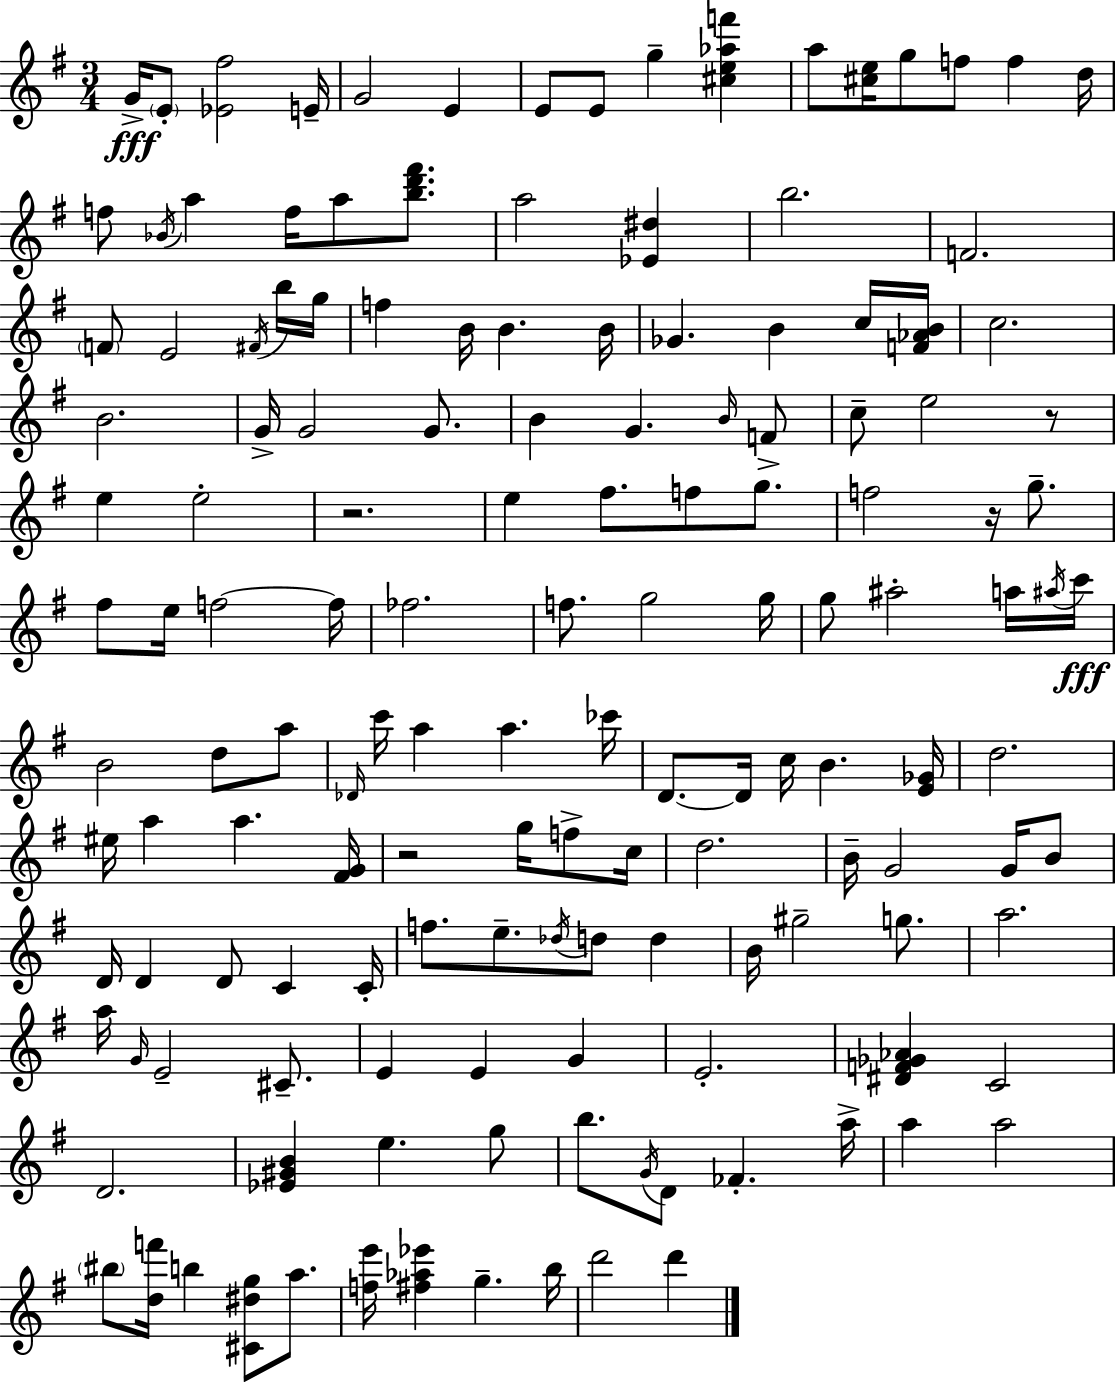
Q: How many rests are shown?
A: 4